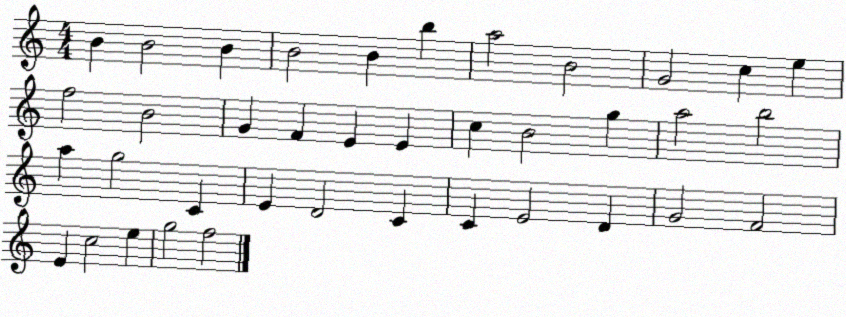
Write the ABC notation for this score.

X:1
T:
M:4/4
L:1/8
K:C
B2 B4 B2 | B4 B2 b2 | a4 B4 | G4 c2 e2 |
f4 B4 | G2 F2 E2 E2 | c2 B4 g2 | a4 b4 |
a2 g4 C2 | E2 D4 C2 | C2 E4 D2 | G4 F4 |
E2 c4 e2 | g4 f4 |]